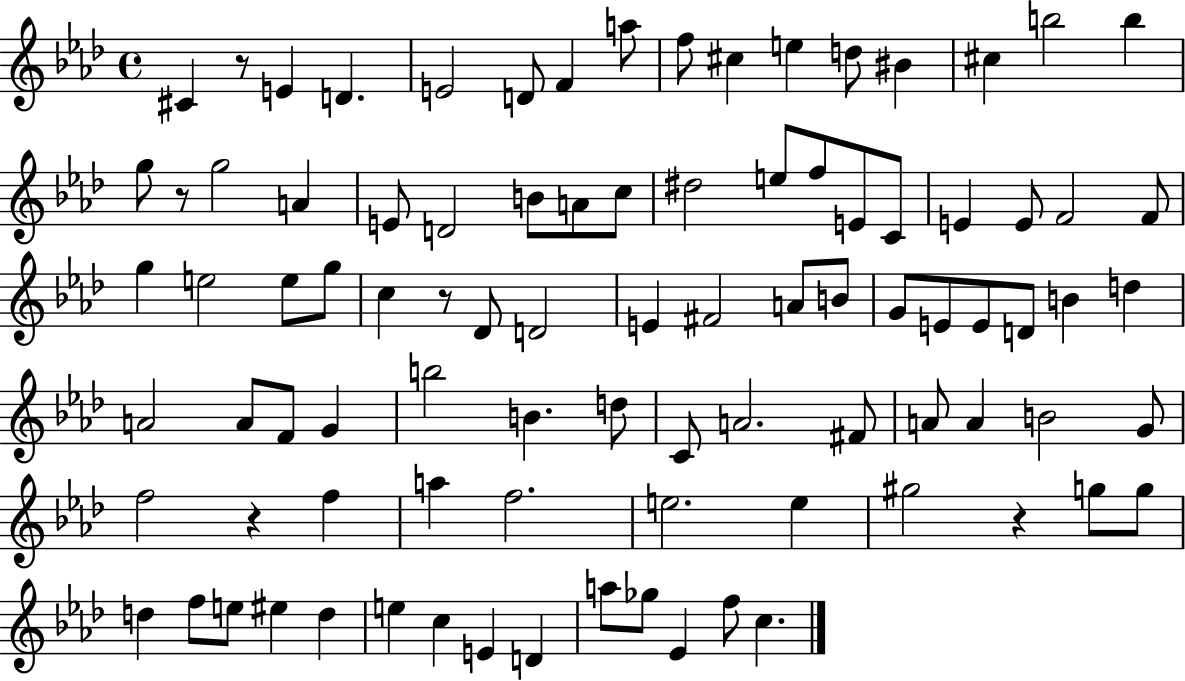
C#4/q R/e E4/q D4/q. E4/h D4/e F4/q A5/e F5/e C#5/q E5/q D5/e B#4/q C#5/q B5/h B5/q G5/e R/e G5/h A4/q E4/e D4/h B4/e A4/e C5/e D#5/h E5/e F5/e E4/e C4/e E4/q E4/e F4/h F4/e G5/q E5/h E5/e G5/e C5/q R/e Db4/e D4/h E4/q F#4/h A4/e B4/e G4/e E4/e E4/e D4/e B4/q D5/q A4/h A4/e F4/e G4/q B5/h B4/q. D5/e C4/e A4/h. F#4/e A4/e A4/q B4/h G4/e F5/h R/q F5/q A5/q F5/h. E5/h. E5/q G#5/h R/q G5/e G5/e D5/q F5/e E5/e E#5/q D5/q E5/q C5/q E4/q D4/q A5/e Gb5/e Eb4/q F5/e C5/q.